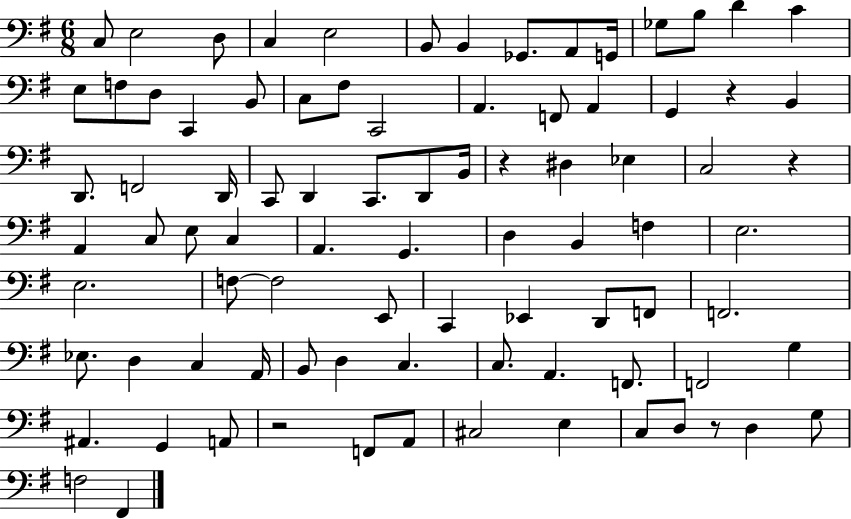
C3/e E3/h D3/e C3/q E3/h B2/e B2/q Gb2/e. A2/e G2/s Gb3/e B3/e D4/q C4/q E3/e F3/e D3/e C2/q B2/e C3/e F#3/e C2/h A2/q. F2/e A2/q G2/q R/q B2/q D2/e. F2/h D2/s C2/e D2/q C2/e. D2/e B2/s R/q D#3/q Eb3/q C3/h R/q A2/q C3/e E3/e C3/q A2/q. G2/q. D3/q B2/q F3/q E3/h. E3/h. F3/e F3/h E2/e C2/q Eb2/q D2/e F2/e F2/h. Eb3/e. D3/q C3/q A2/s B2/e D3/q C3/q. C3/e. A2/q. F2/e. F2/h G3/q A#2/q. G2/q A2/e R/h F2/e A2/e C#3/h E3/q C3/e D3/e R/e D3/q G3/e F3/h F#2/q